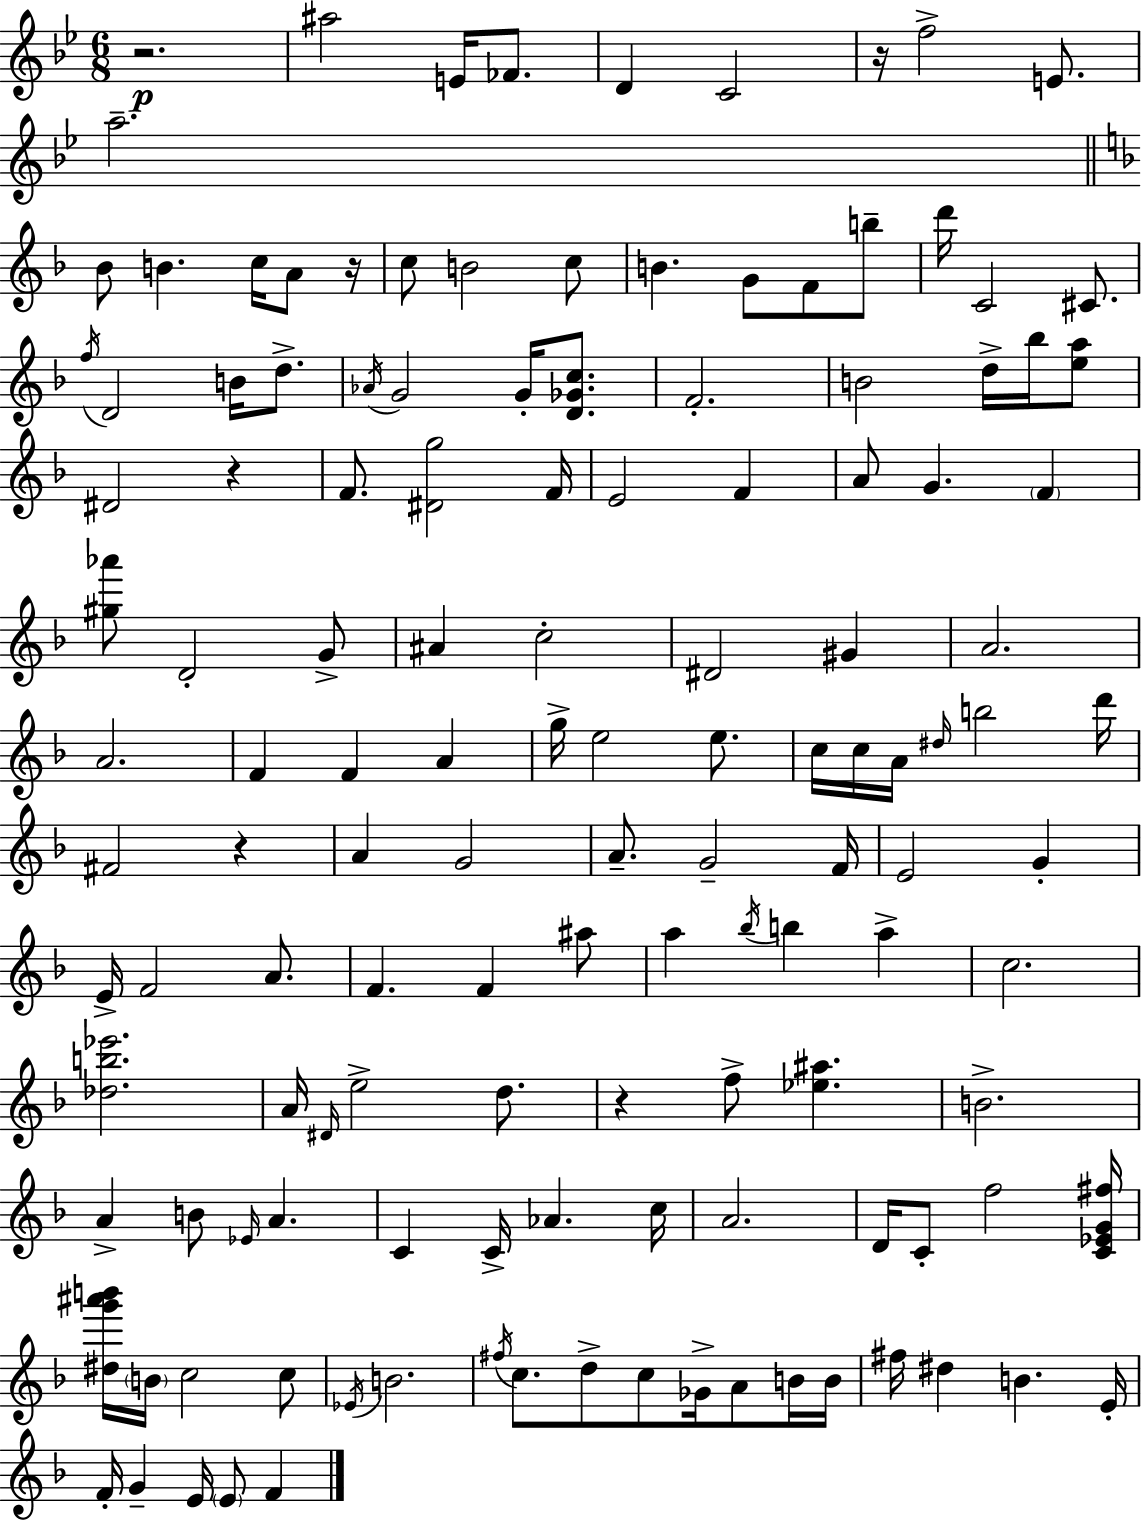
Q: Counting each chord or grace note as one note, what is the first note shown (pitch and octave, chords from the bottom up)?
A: A#5